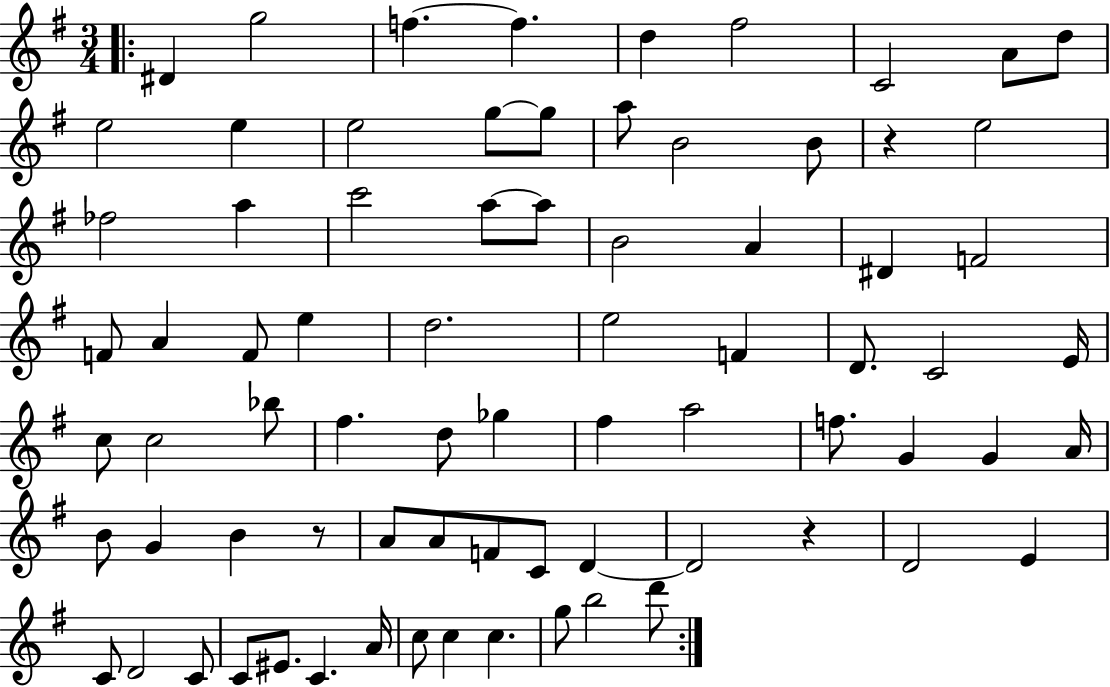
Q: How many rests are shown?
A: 3